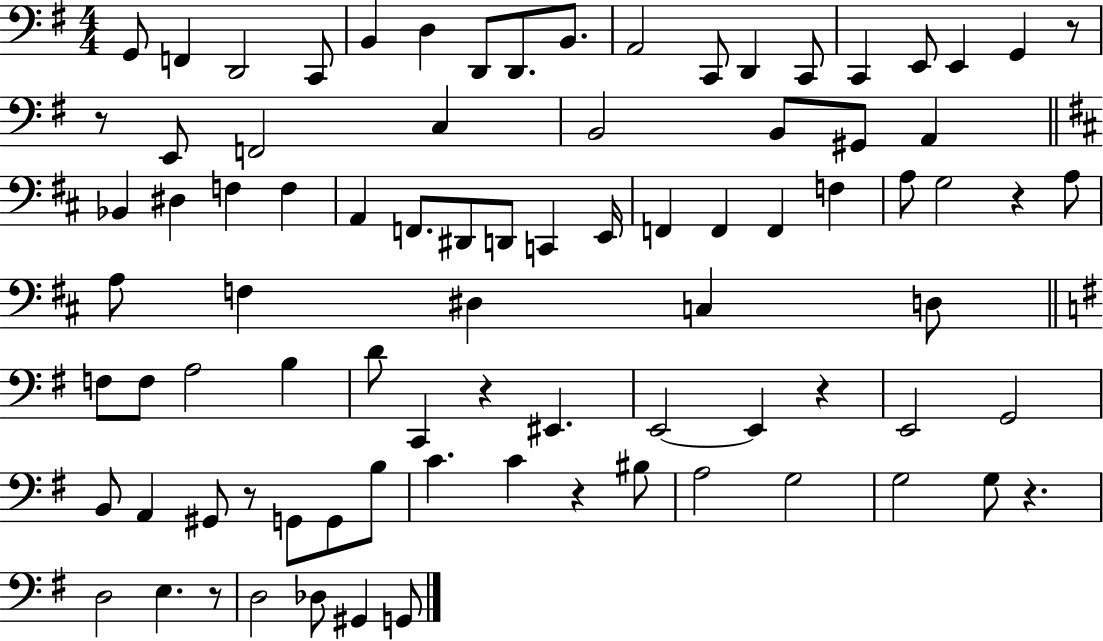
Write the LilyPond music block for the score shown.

{
  \clef bass
  \numericTimeSignature
  \time 4/4
  \key g \major
  g,8 f,4 d,2 c,8 | b,4 d4 d,8 d,8. b,8. | a,2 c,8 d,4 c,8 | c,4 e,8 e,4 g,4 r8 | \break r8 e,8 f,2 c4 | b,2 b,8 gis,8 a,4 | \bar "||" \break \key d \major bes,4 dis4 f4 f4 | a,4 f,8. dis,8 d,8 c,4 e,16 | f,4 f,4 f,4 f4 | a8 g2 r4 a8 | \break a8 f4 dis4 c4 d8 | \bar "||" \break \key e \minor f8 f8 a2 b4 | d'8 c,4 r4 eis,4. | e,2~ e,4 r4 | e,2 g,2 | \break b,8 a,4 gis,8 r8 g,8 g,8 b8 | c'4. c'4 r4 bis8 | a2 g2 | g2 g8 r4. | \break d2 e4. r8 | d2 des8 gis,4 g,8 | \bar "|."
}